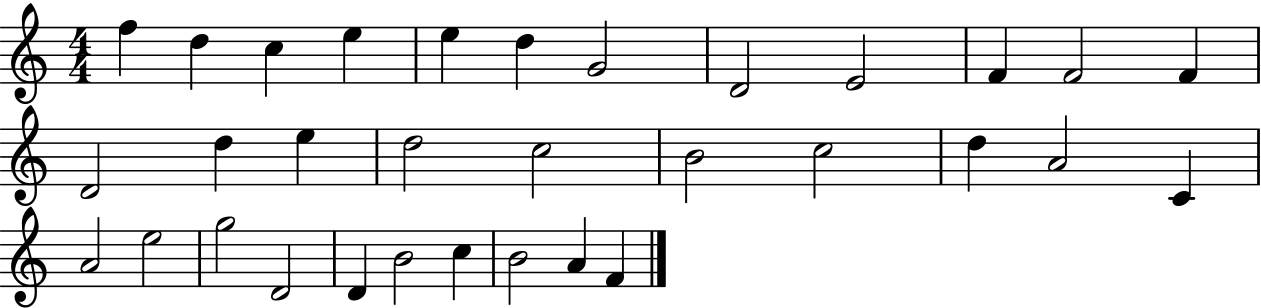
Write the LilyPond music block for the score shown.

{
  \clef treble
  \numericTimeSignature
  \time 4/4
  \key c \major
  f''4 d''4 c''4 e''4 | e''4 d''4 g'2 | d'2 e'2 | f'4 f'2 f'4 | \break d'2 d''4 e''4 | d''2 c''2 | b'2 c''2 | d''4 a'2 c'4 | \break a'2 e''2 | g''2 d'2 | d'4 b'2 c''4 | b'2 a'4 f'4 | \break \bar "|."
}